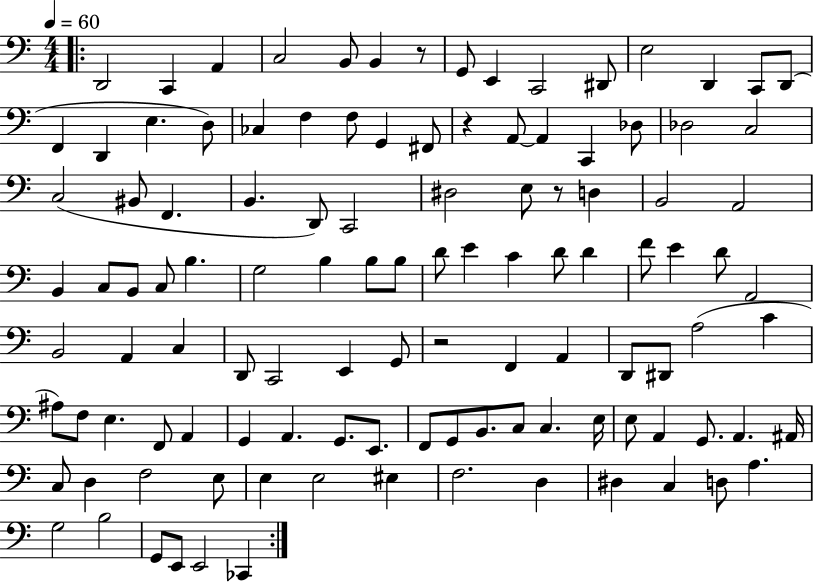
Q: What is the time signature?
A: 4/4